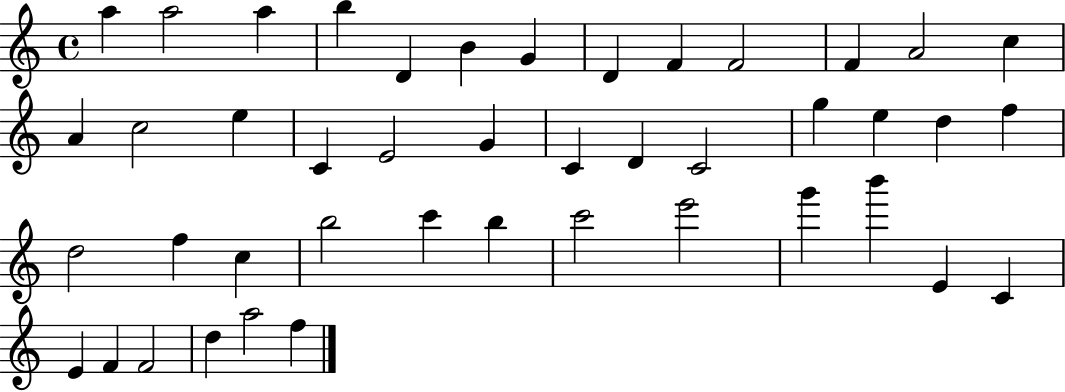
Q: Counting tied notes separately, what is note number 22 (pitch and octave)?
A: C4